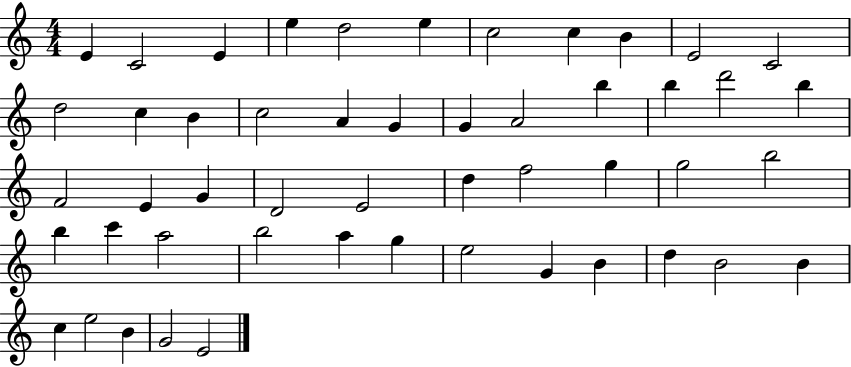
X:1
T:
M:4/4
L:1/8
K:C
E2 C4 E2 | e2 d4 e2 | c4 c2 B2 | E4 C4 |
d4 c2 B2 | c4 A2 G2 | G2 A4 b2 | b2 d'4 b2 |
F4 E2 G2 | D4 E4 | d2 f4 g2 | g4 b4 |
b2 c'2 a4 | b4 a2 g2 | e4 G2 B2 | d2 B4 B2 |
c2 e4 B2 | G4 E4 |]